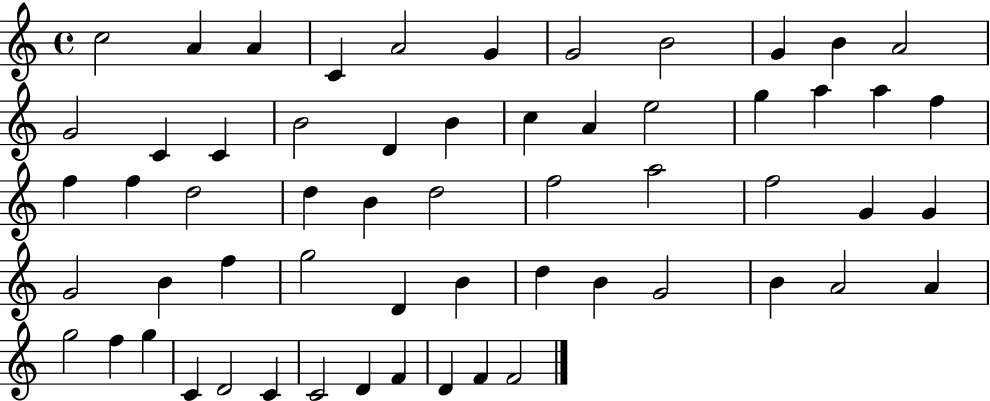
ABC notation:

X:1
T:
M:C
L:1/8
K:C
c4 A2 A2 | C2 A4 G2 | G4 B4 | G2 B2 A4 |
G4 C2 C2 | B4 D2 B2 | c2 A2 e4 | g2 a2 a2 f2 |
f2 f2 d4 | d2 B2 d4 | f4 a4 | f4 G2 G2 |
G4 B2 f2 | g4 D2 B2 | d2 B2 G4 | B2 A4 A2 |
g4 f2 g2 | C2 D4 C2 | C4 D2 F2 | D2 F2 F4 |]